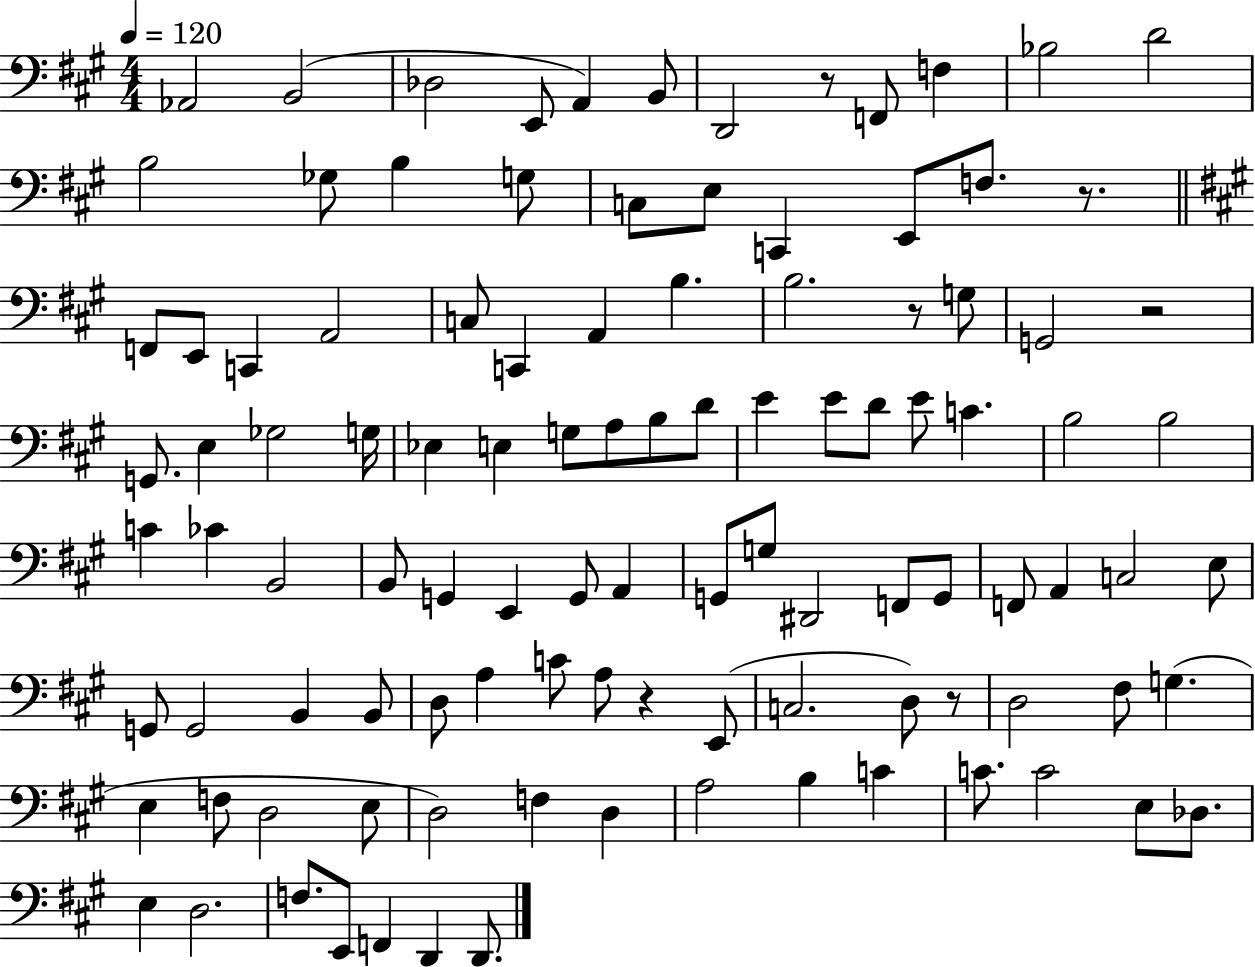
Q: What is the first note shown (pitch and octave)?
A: Ab2